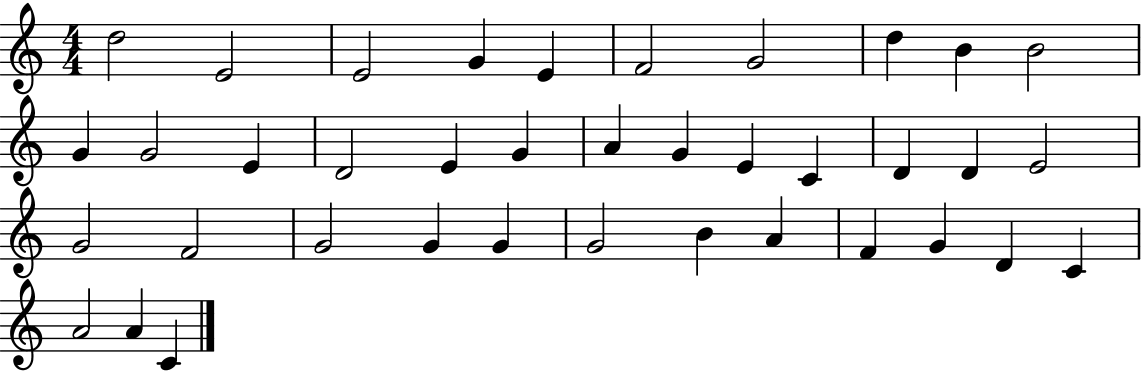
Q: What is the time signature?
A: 4/4